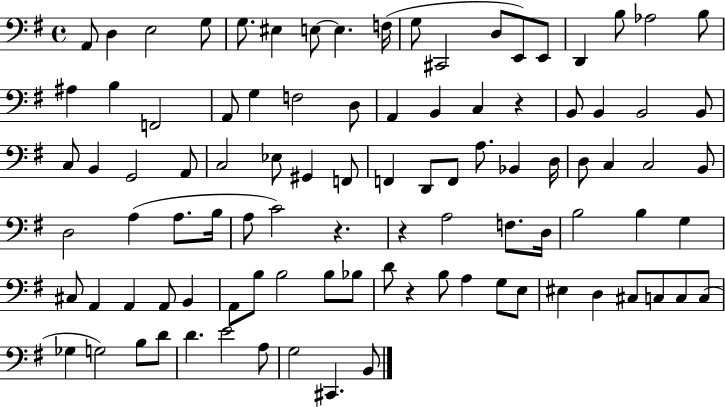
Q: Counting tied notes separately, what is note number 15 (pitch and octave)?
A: D2